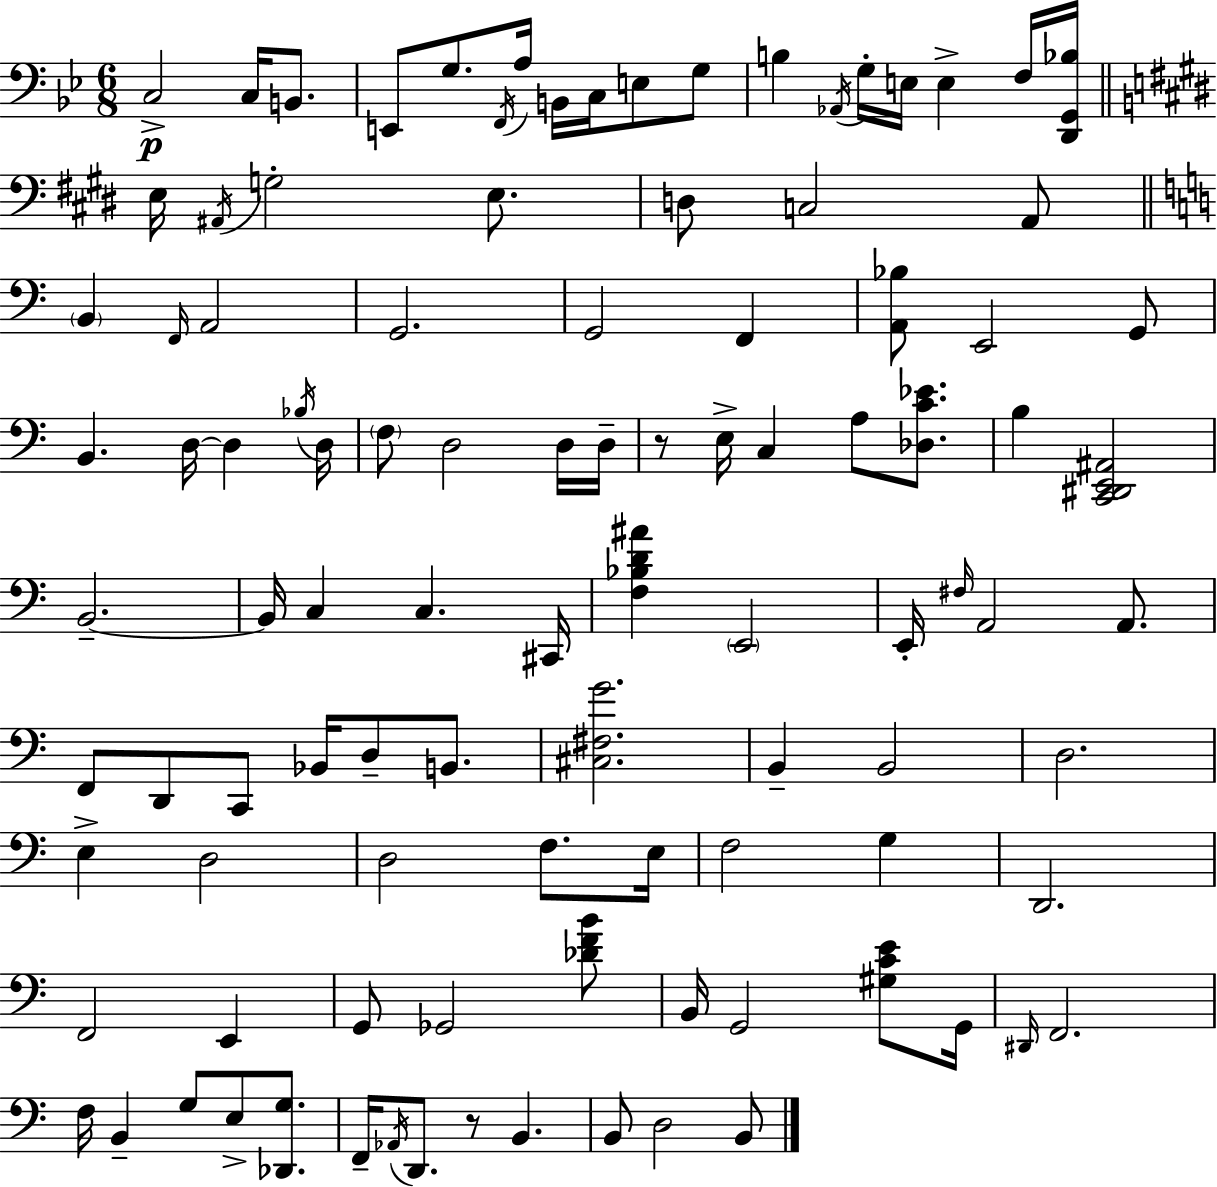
X:1
T:
M:6/8
L:1/8
K:Gm clef=bass
!p!!accent!C,4 C,/2 =B,,3/2 | =E,, G,3/2 {/F,,/2} A,/2 =B,,/2 C,/2 =E, G, | =B,2 {/_A,,/2} .G,/2 =E,/2 !accent!=E,2 F,/2 [D,,G,,_B,]/2 ||
K:E clef=bass
E,/2 {/^A,,/2} .=G,4 E,3/2 | =D, =C,4 A,, ||
K:C clef=bass
B,,2 {F,,/2} A,,4 | G,,6 | G,,4 F,,2 | [A,,_B,] E,,4 G,, |
B,,3 D,/2- D,2 {/_B,/2} D,/2 | F, D,4 D,/2 !tenuto!D,/2 | z !accent!E,/2 C,2 A, [_D,C_E]3/2 | B,2 [C,,^D,,E,,^A,,]4 |
!tenuto!B,,6- | B,,/2 C,2 C,3 ^C,,/2 | [F,_B,D^A]2 E,,4 | .E,,/2 {^F,/2} A,,4 A,,3/2 |
F,, D,, C,, _B,,/2 !tenuto!D, =B,,3/2 | [^C,^F,G]6 | !tenuto!B,,2 B,,4 | D,6 |
!accent!E,2 D,4 | D,4 F,3/2 E,/2 | F,4 G,2 | D,,6 |
F,,4 E,,2 | G,, _G,,4 [_DFB] | B,,/2 G,,4 [^G,CE] =G,,/2 | {^D,,/2} F,,6 |
F,/2 !tenuto!B,,2 G, !accent!E, [_D,,G,]3/2 | !tenuto!F,,/2 {/_A,,/2} D,,3/2 z B,,3 | B,, D,4 B,, |]